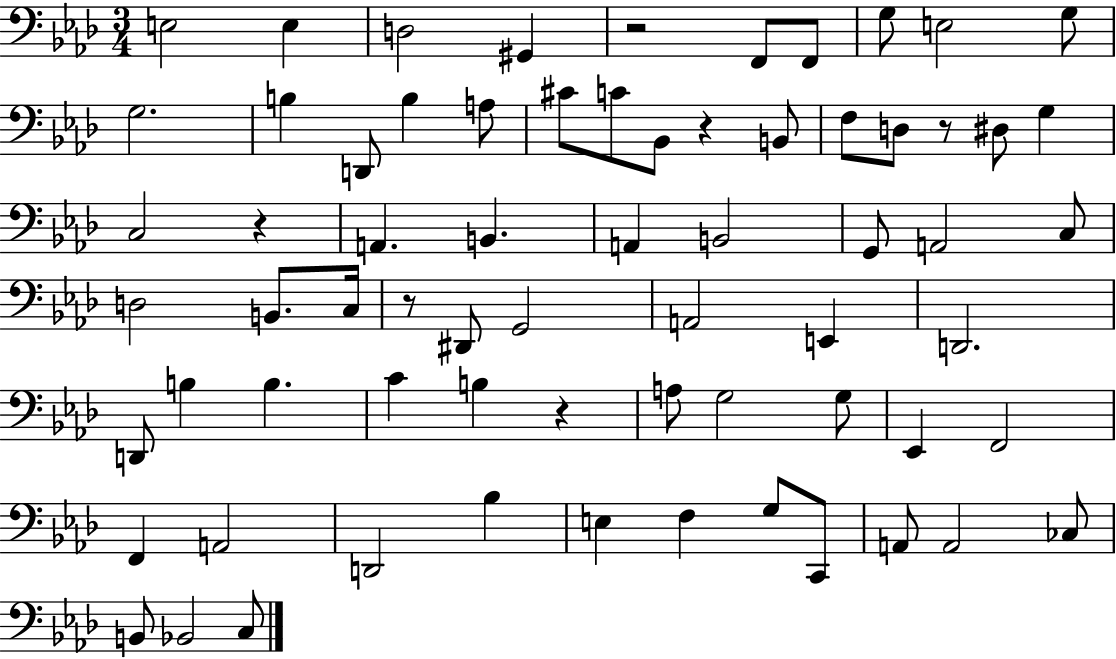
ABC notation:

X:1
T:
M:3/4
L:1/8
K:Ab clef=bass
=E,4 =E,2 | =D,4 ^G,,2 | z4 F,, F,, | G, =E,4 G, |
G,6 | =B,2 =D,, =B,2 =A, | ^C =C B,, z2 =B,, | F, =D, z ^D, G,2 |
C,4 z2 | =A,,3 =B,,3 | =A,,2 =B,,4 | G,, =A,,4 C, |
=D,4 =B,,3/2 C,/2 | z ^D,, G,,4 | =A,,4 =E,,2 | =D,,6 |
=D,, =B,2 =B,3 | C2 =B,2 z2 | =A, G,4 G, | E,,2 F,,4 |
F,,2 =A,,4 | =D,,4 B,2 | =E,2 F,2 G, C,, | =A,, =A,,4 _C, |
=B,, _B,,4 C, |]